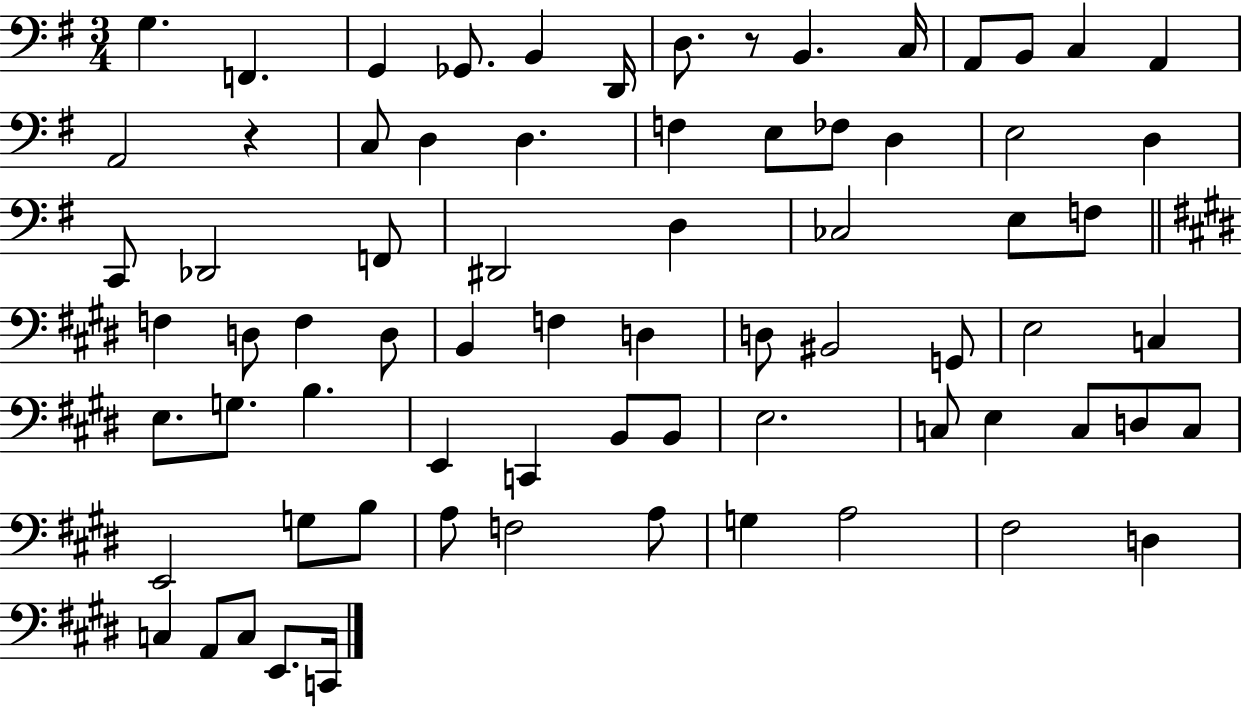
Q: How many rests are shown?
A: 2